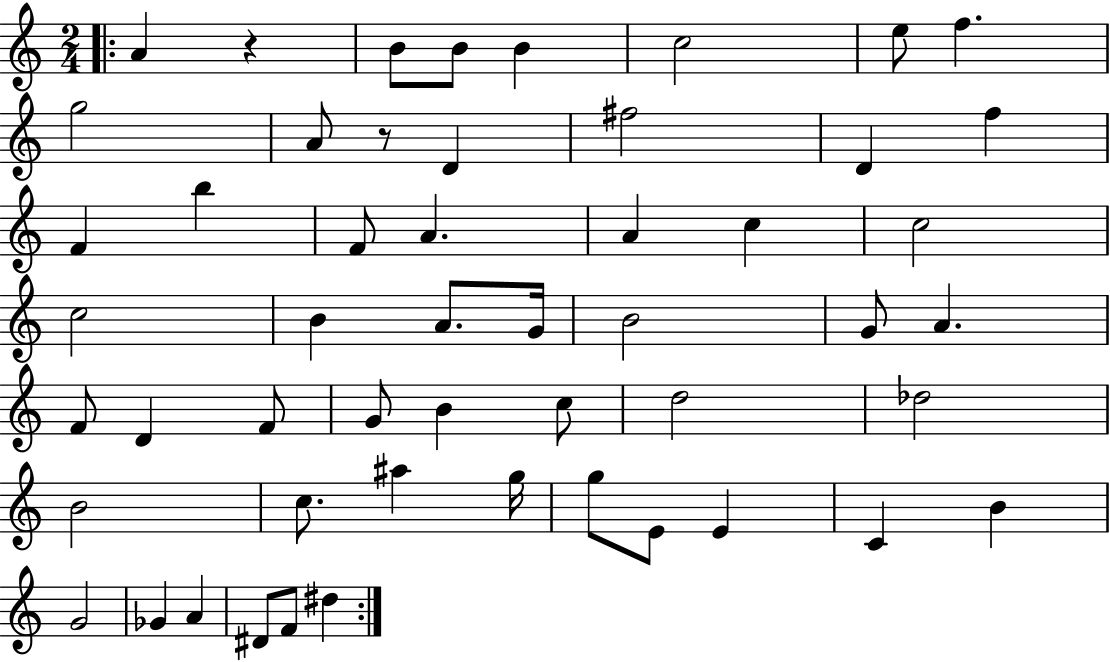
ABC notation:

X:1
T:
M:2/4
L:1/8
K:C
|: A2 z2 | B B B2 | c4 | e f3 |
g4 | A z D2 | ^f4 | D2 f2 |
F2 b2 | F A3 | A2 c2 | c4 |
c4 | B2 A3/2 G/2 | B4 | G A3 |
F D2 F | G B2 c | d4 | _d4 |
B4 | c3/2 ^a2 g/2 | g E E2 | C2 B2 |
G4 | _G2 A2 | ^D F ^d2 :|